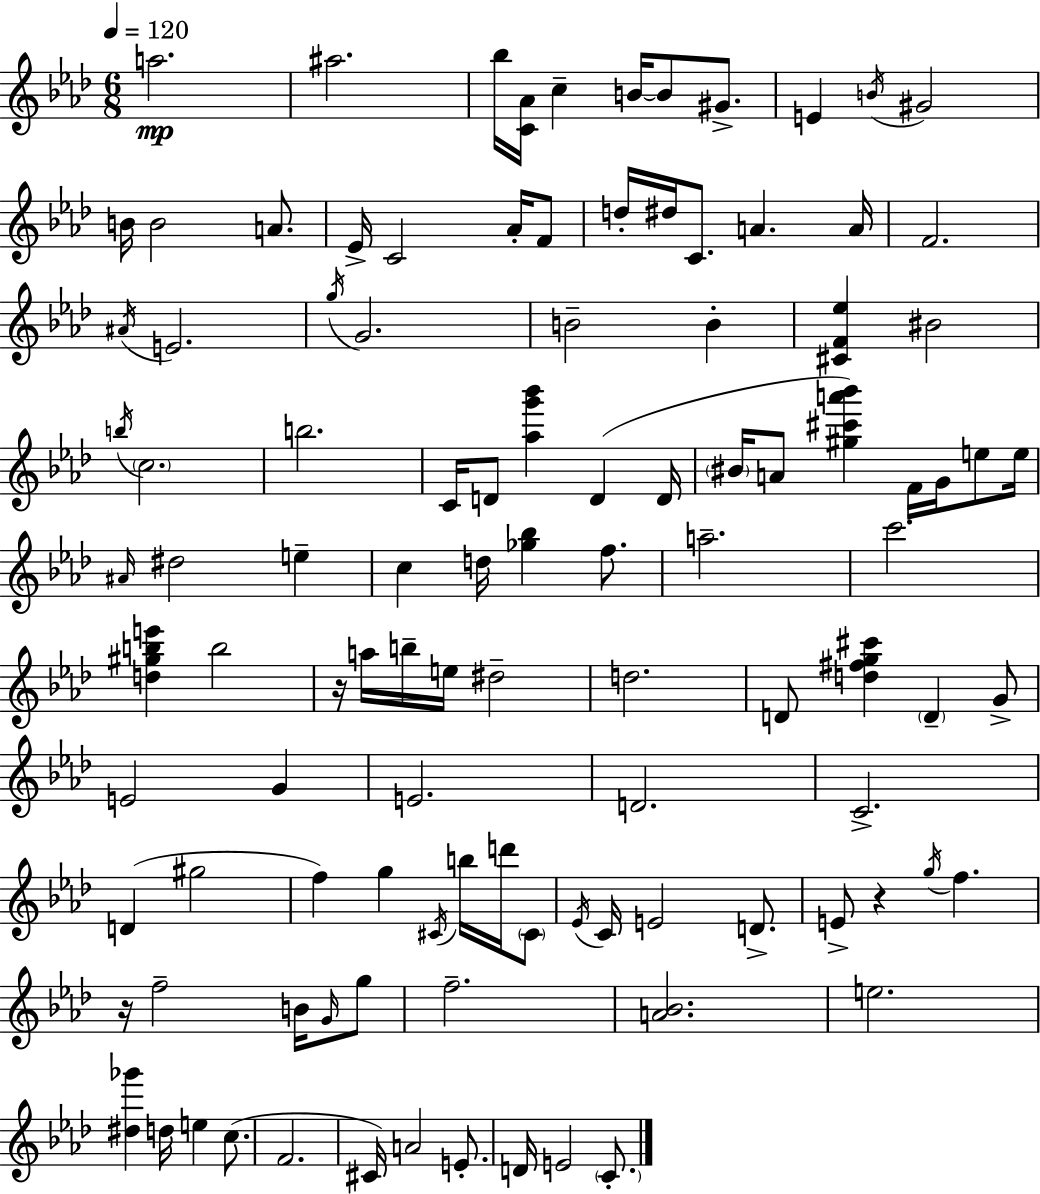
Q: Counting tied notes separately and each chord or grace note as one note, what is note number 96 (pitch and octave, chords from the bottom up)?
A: D5